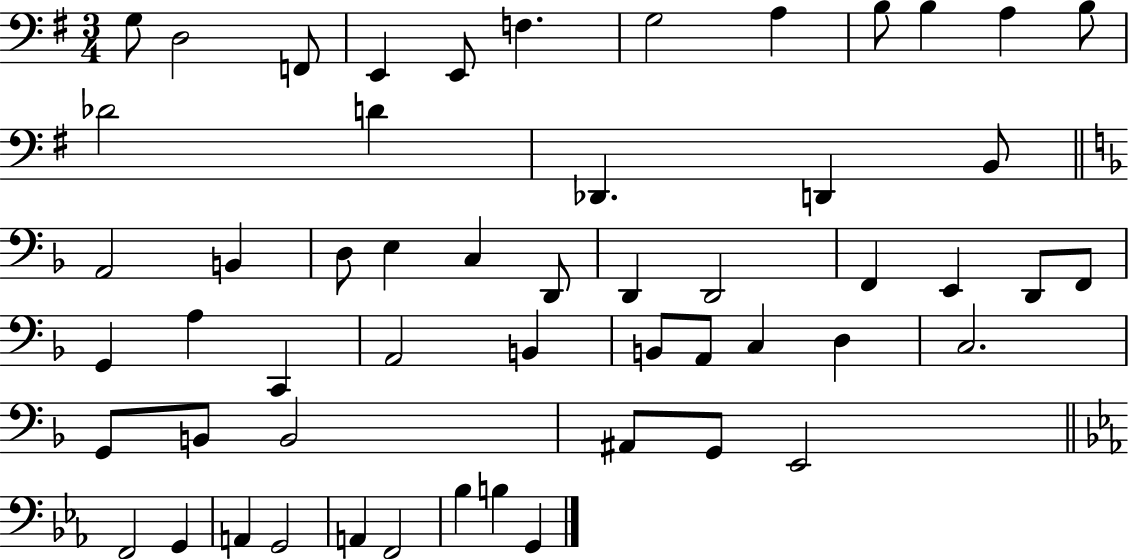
X:1
T:
M:3/4
L:1/8
K:G clef=bass
G, D,4 =F,, | E,,2 E,, =F,3 | G,4 A,2 | B, B,2 A,2 B, |
_D4 =D2 | _D,,3 =D,,2 B,, ||
K:F clef=bass
A,,4 =B,,2 | D, E,2 C,2 D,, | D,,2 D,,4 | F,,2 E,,2 D,, F,, |
G,,2 A,2 C,,2 | A,,4 =B,,2 | =B,, A,, C,2 D,2 | C,6 |
G,, =B,, =B,,4 | ^A,, G,, E,,4 ||
K:Eb clef=bass
F,,4 G,,2 | =A,,2 G,,4 | =A,,2 F,,4 | B,2 =B,2 G,,2 |]